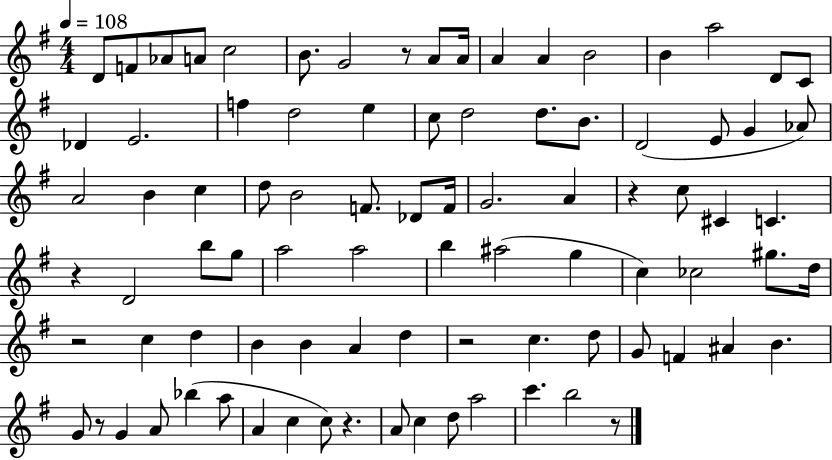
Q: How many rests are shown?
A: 8